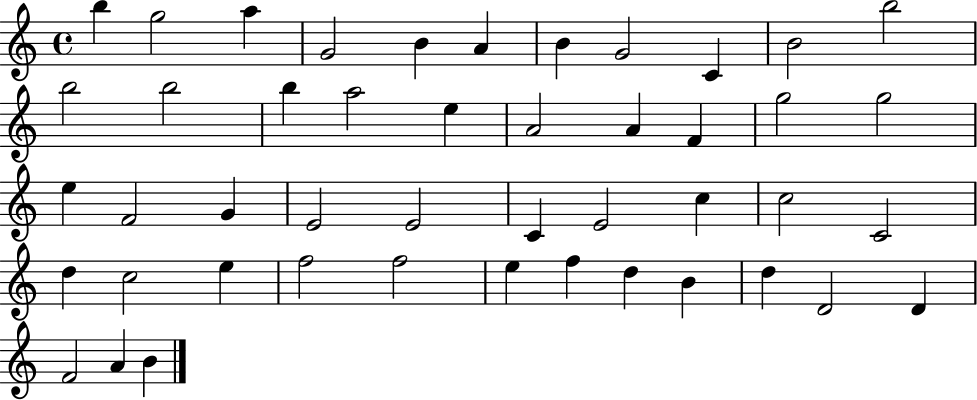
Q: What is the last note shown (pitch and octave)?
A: B4